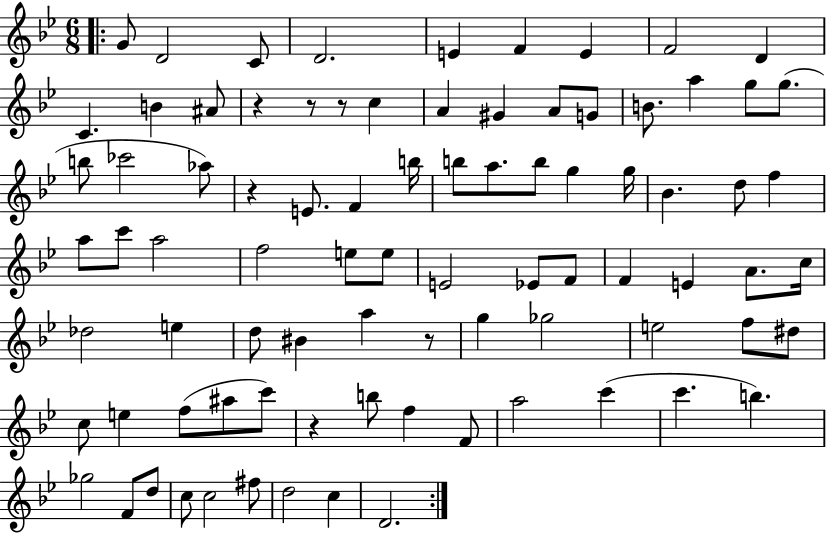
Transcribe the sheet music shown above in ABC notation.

X:1
T:
M:6/8
L:1/8
K:Bb
|: G D4 C | D6 | =E2 F2 =E2 | F4 D2 |
C3 =B2 ^A | z2 z z c2 | A2 ^G2 A =G | =B3/2 a2 g (g3/2 |
=b _c'4 _a) | z2 =E3/2 F2 =b/2 | =b a3/2 =b g2 g/2 | B3 d f2 |
a c' a4 | f4 =e =e | =E4 _E F | F2 =E2 A3/2 c/2 |
_d4 =e2 | d ^B2 a2 z | g2 _g4 | =e4 f ^d |
c =e2 (f ^a c') | z2 =b f2 F | a4 (c'2 | c'3 =b3) |
_g4 F d | c c4 ^f | d4 c2 | D6 :|